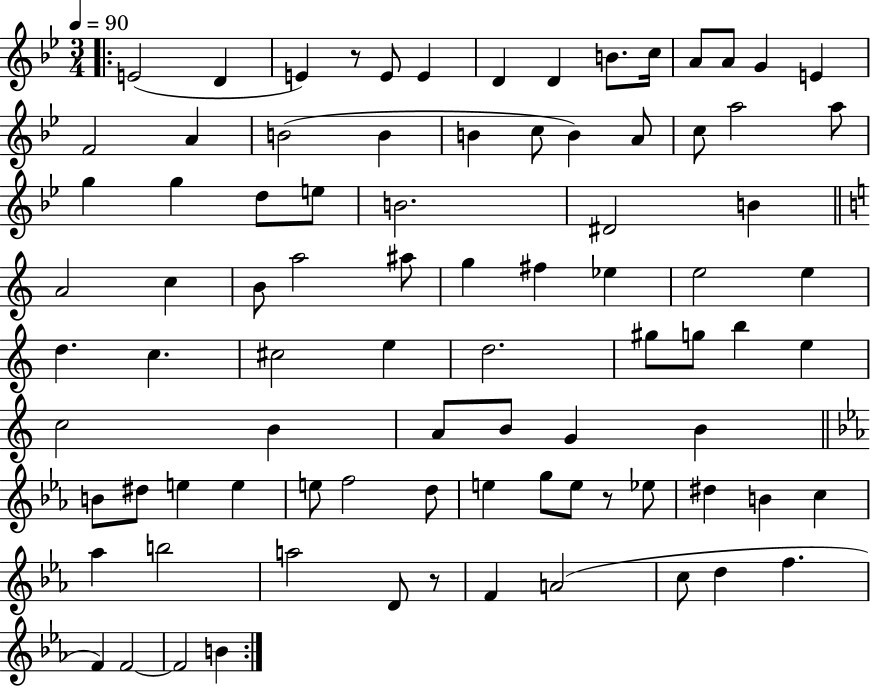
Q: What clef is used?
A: treble